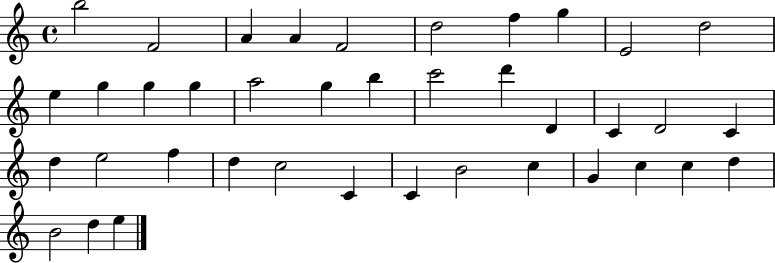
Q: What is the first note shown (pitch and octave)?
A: B5